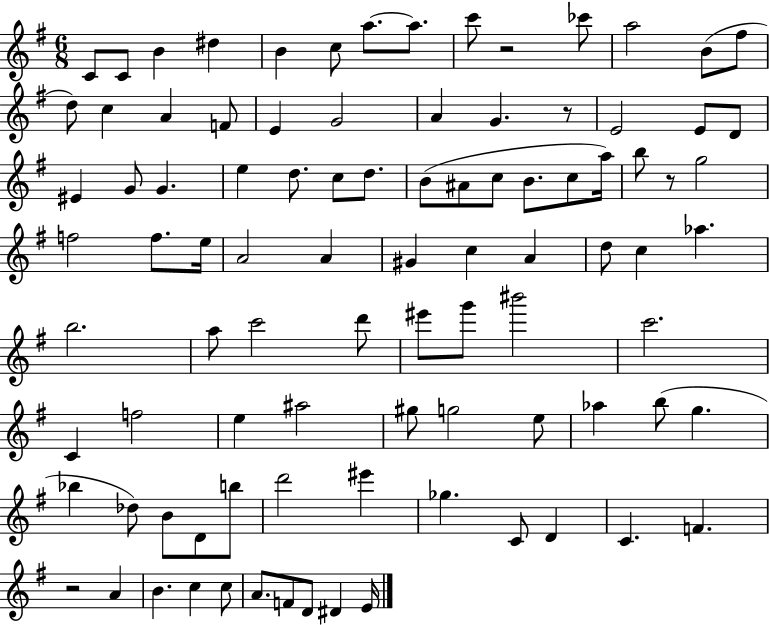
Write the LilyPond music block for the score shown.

{
  \clef treble
  \numericTimeSignature
  \time 6/8
  \key g \major
  c'8 c'8 b'4 dis''4 | b'4 c''8 a''8.~ a''8. | c'''8 r2 ces'''8 | a''2 b'8( fis''8 | \break d''8) c''4 a'4 f'8 | e'4 g'2 | a'4 g'4. r8 | e'2 e'8 d'8 | \break eis'4 g'8 g'4. | e''4 d''8. c''8 d''8. | b'8( ais'8 c''8 b'8. c''8 a''16) | b''8 r8 g''2 | \break f''2 f''8. e''16 | a'2 a'4 | gis'4 c''4 a'4 | d''8 c''4 aes''4. | \break b''2. | a''8 c'''2 d'''8 | eis'''8 g'''8 bis'''2 | c'''2. | \break c'4 f''2 | e''4 ais''2 | gis''8 g''2 e''8 | aes''4 b''8( g''4. | \break bes''4 des''8) b'8 d'8 b''8 | d'''2 eis'''4 | ges''4. c'8 d'4 | c'4. f'4. | \break r2 a'4 | b'4. c''4 c''8 | a'8. f'8 d'8 dis'4 e'16 | \bar "|."
}